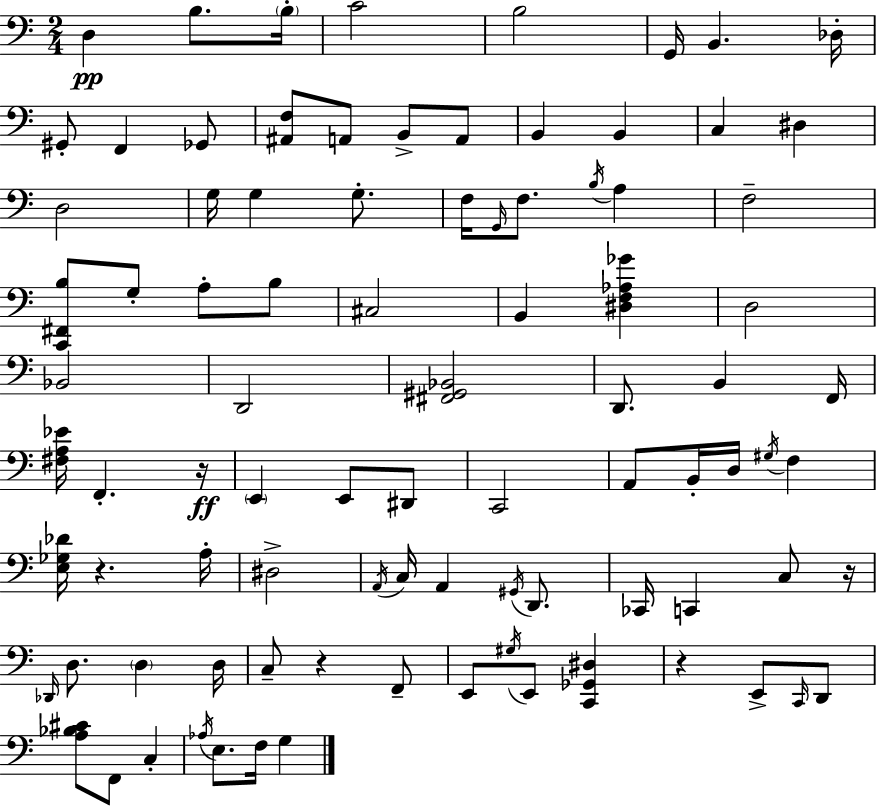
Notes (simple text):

D3/q B3/e. B3/s C4/h B3/h G2/s B2/q. Db3/s G#2/e F2/q Gb2/e [A#2,F3]/e A2/e B2/e A2/e B2/q B2/q C3/q D#3/q D3/h G3/s G3/q G3/e. F3/s {G2/s} F3/e. {B3/s} A3/q F3/h [C2,F#2,B3]/e G3/e A3/e B3/e C#3/h B2/q [D#3,F3,Ab3,Gb4]/q D3/h Bb2/h D2/h [F#2,G#2,Bb2]/h D2/e. B2/q F2/s [F#3,A3,Eb4]/s F2/q. R/s E2/q E2/e D#2/e C2/h A2/e B2/s D3/s {G#3/s} F3/q [E3,Gb3,Db4]/s R/q. A3/s D#3/h {A2/s} C3/s A2/q {G#2/s} D2/e. Cb2/s C2/q C3/e R/s {Db2/s} D3/e. D3/q D3/s C3/e R/q F2/e E2/e {G#3/s} E2/e [C2,Gb2,D#3]/q R/q E2/e {C2/s} D2/e [A3,Bb3,C#4]/e F2/e C3/q {Ab3/s} E3/e. F3/s G3/q